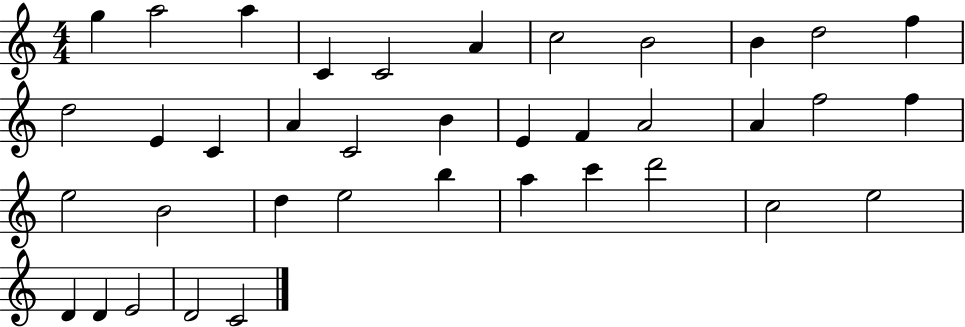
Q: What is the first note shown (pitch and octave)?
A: G5